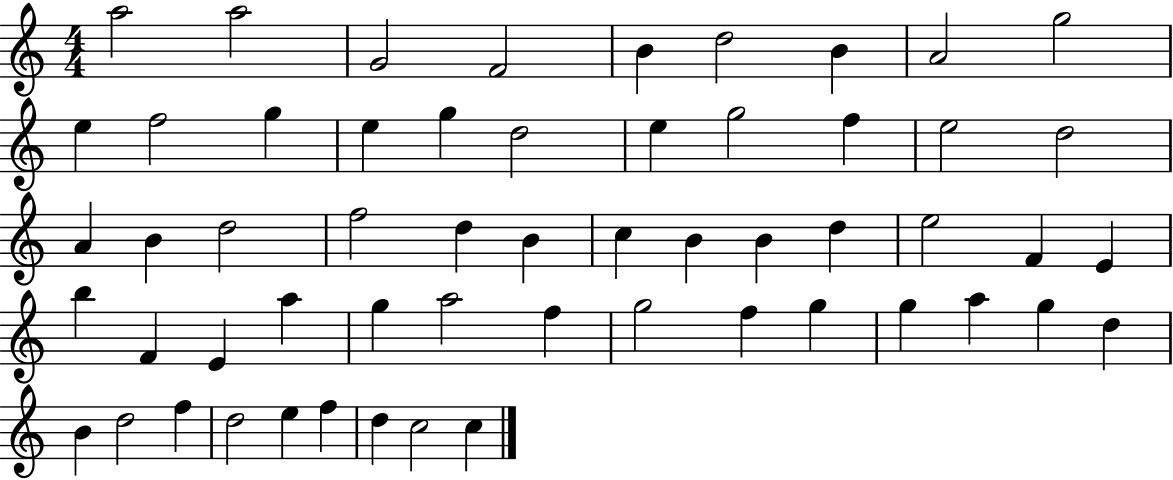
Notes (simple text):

A5/h A5/h G4/h F4/h B4/q D5/h B4/q A4/h G5/h E5/q F5/h G5/q E5/q G5/q D5/h E5/q G5/h F5/q E5/h D5/h A4/q B4/q D5/h F5/h D5/q B4/q C5/q B4/q B4/q D5/q E5/h F4/q E4/q B5/q F4/q E4/q A5/q G5/q A5/h F5/q G5/h F5/q G5/q G5/q A5/q G5/q D5/q B4/q D5/h F5/q D5/h E5/q F5/q D5/q C5/h C5/q